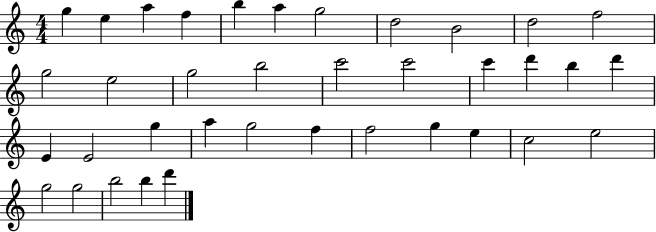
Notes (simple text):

G5/q E5/q A5/q F5/q B5/q A5/q G5/h D5/h B4/h D5/h F5/h G5/h E5/h G5/h B5/h C6/h C6/h C6/q D6/q B5/q D6/q E4/q E4/h G5/q A5/q G5/h F5/q F5/h G5/q E5/q C5/h E5/h G5/h G5/h B5/h B5/q D6/q